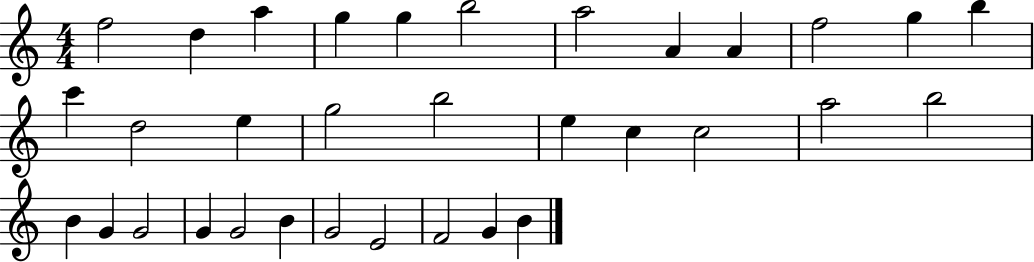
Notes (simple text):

F5/h D5/q A5/q G5/q G5/q B5/h A5/h A4/q A4/q F5/h G5/q B5/q C6/q D5/h E5/q G5/h B5/h E5/q C5/q C5/h A5/h B5/h B4/q G4/q G4/h G4/q G4/h B4/q G4/h E4/h F4/h G4/q B4/q